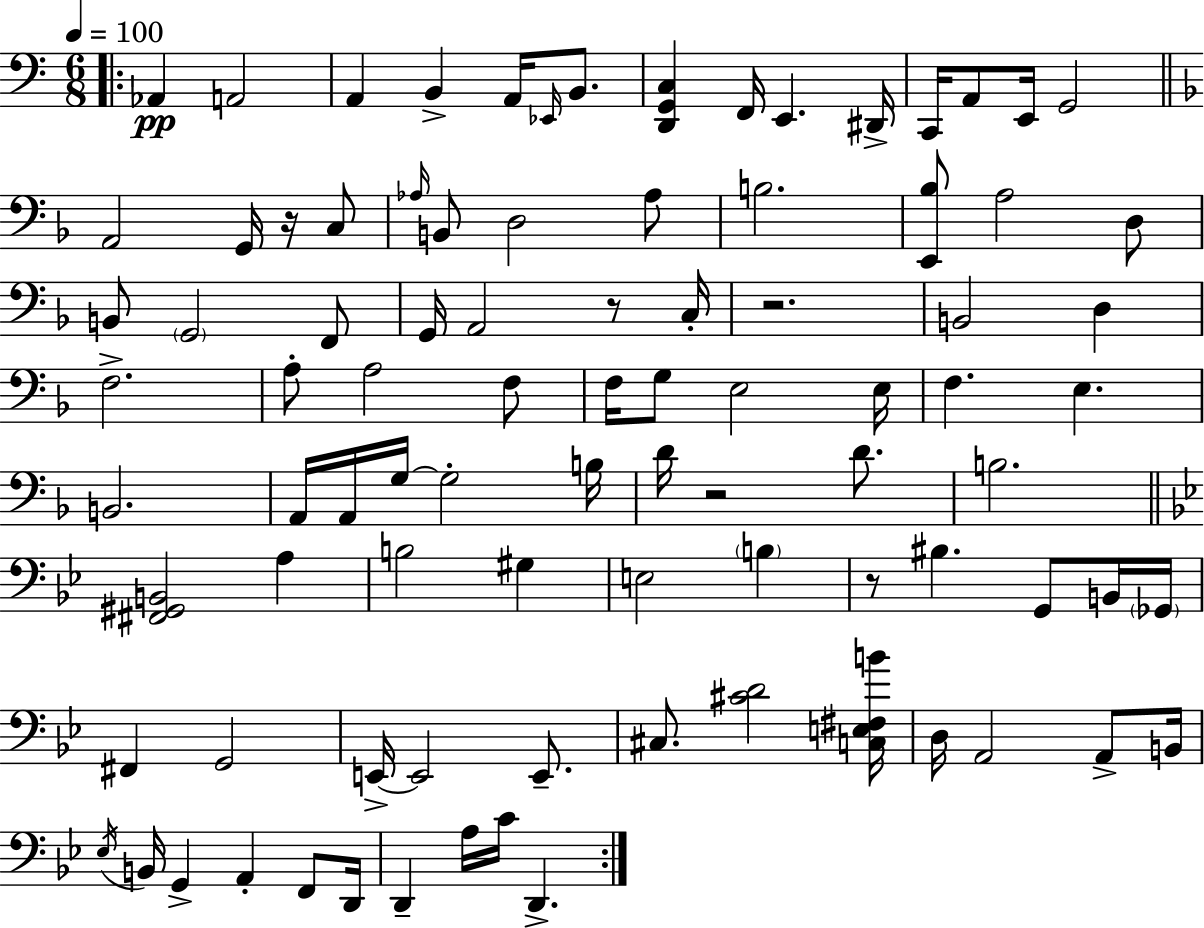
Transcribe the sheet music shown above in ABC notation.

X:1
T:
M:6/8
L:1/8
Q:1/4=100
K:Am clef=bass
|: !pp!_A,,2 =A,,4 | A,,2 !accent!B,,2 A,,/2 {_E,,/2} B,,3/2 | [D,,G,,C,]2 F,,/2 E,,3 !accent!^D,,/2 | C,,/2 A,, E,,/2 G,,4 ||
K:F clef=bass
A,,4 G,,/2 z/2 C, | {_A,/2} =B,, D,4 _A, | =B,6 | [E,,B,] A,4 D, |
=B,, G,,4 F,, | G,,/2 A,,4 z .C,/2 | z6 | =B,,4 D,2 |
!accent!F,6 | .A, A,4 F, | F,/2 G, E,4 E,/2 | F,3 E,3 |
=B,,6 | A,,/2 A,,/2 G,/2- .G,4 =B,/2 | D/2 z4 D3/2 | =B,6 ||
K:Bb clef=bass
[^F,,^G,,=B,,]4 A,2 | =B,4 ^G,2 | =E,4 =B,2 | z ^B,3 G,, =B,,/2 _G,,/2 |
^F,,2 G,,4 | !accent!=E,,/2- =E,,4 !tenuto!=E,,3/2 | ^C,3/2 [^CD]4 [=C,=E,^F,=B]/2 | D,/2 A,,4 !accent!A,, =B,,/2 |
{/E,/2} =B,,/2 !accent!G,,2 .A,,2 F,, D,,/2 | !tenuto!D,,2 A,/2 C/2 !accent!D,,3 :|